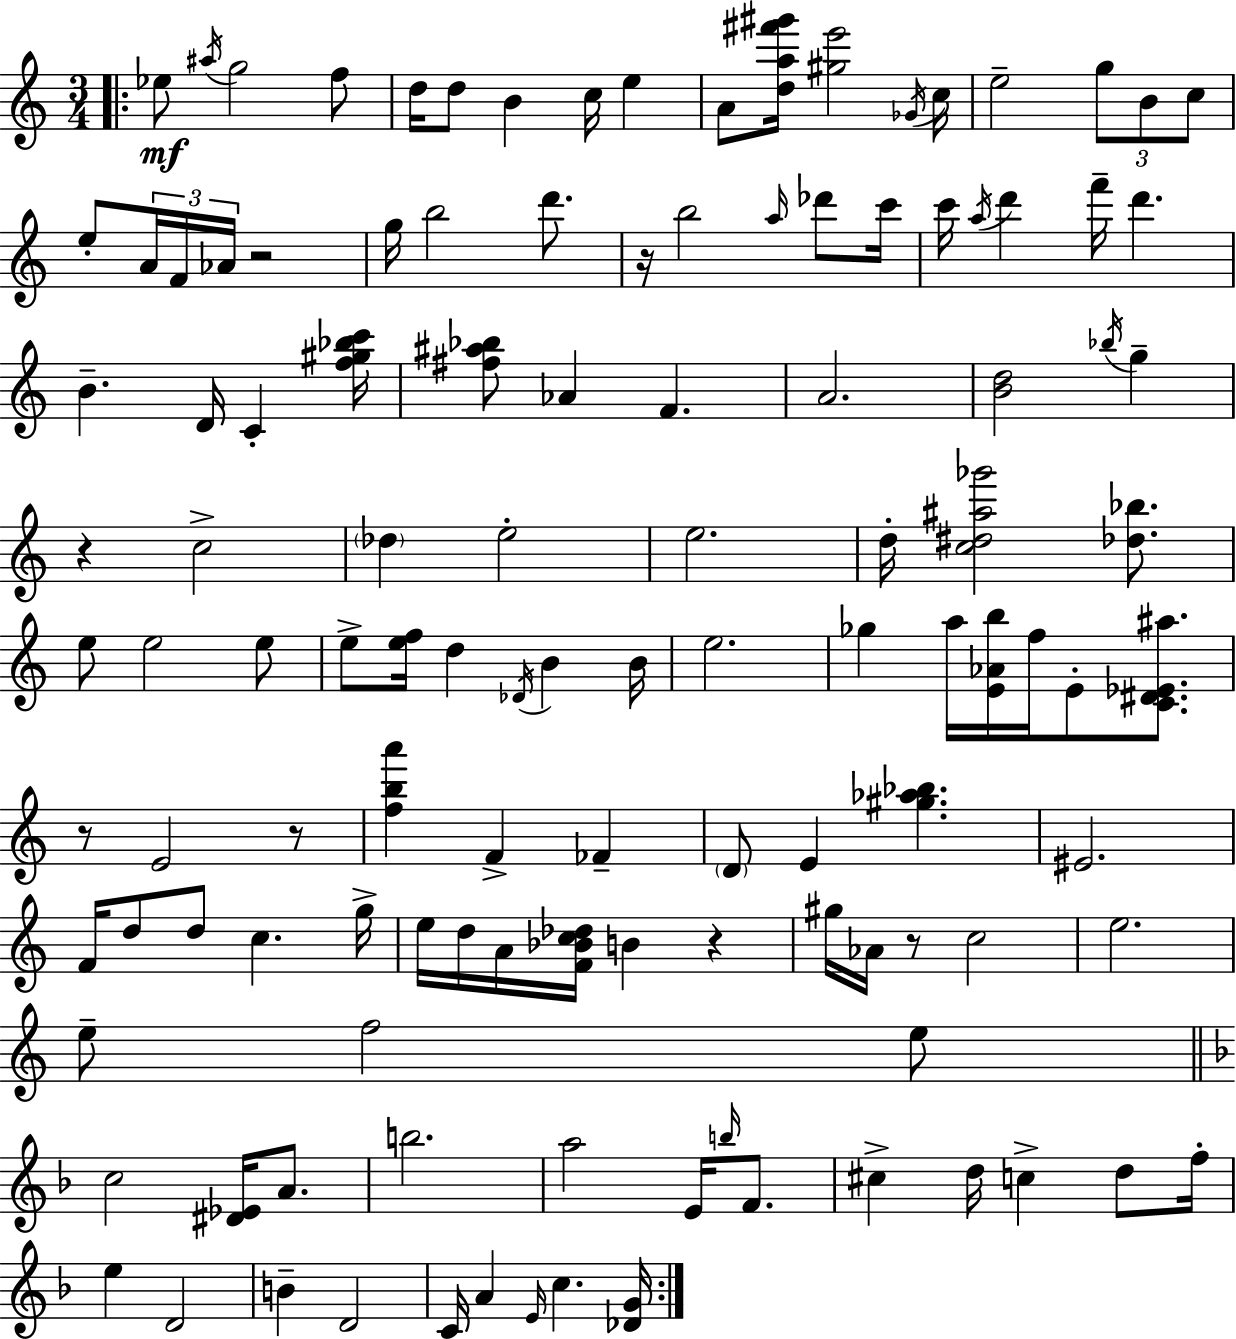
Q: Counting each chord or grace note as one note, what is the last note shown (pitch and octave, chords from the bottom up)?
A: [Db4,G4]